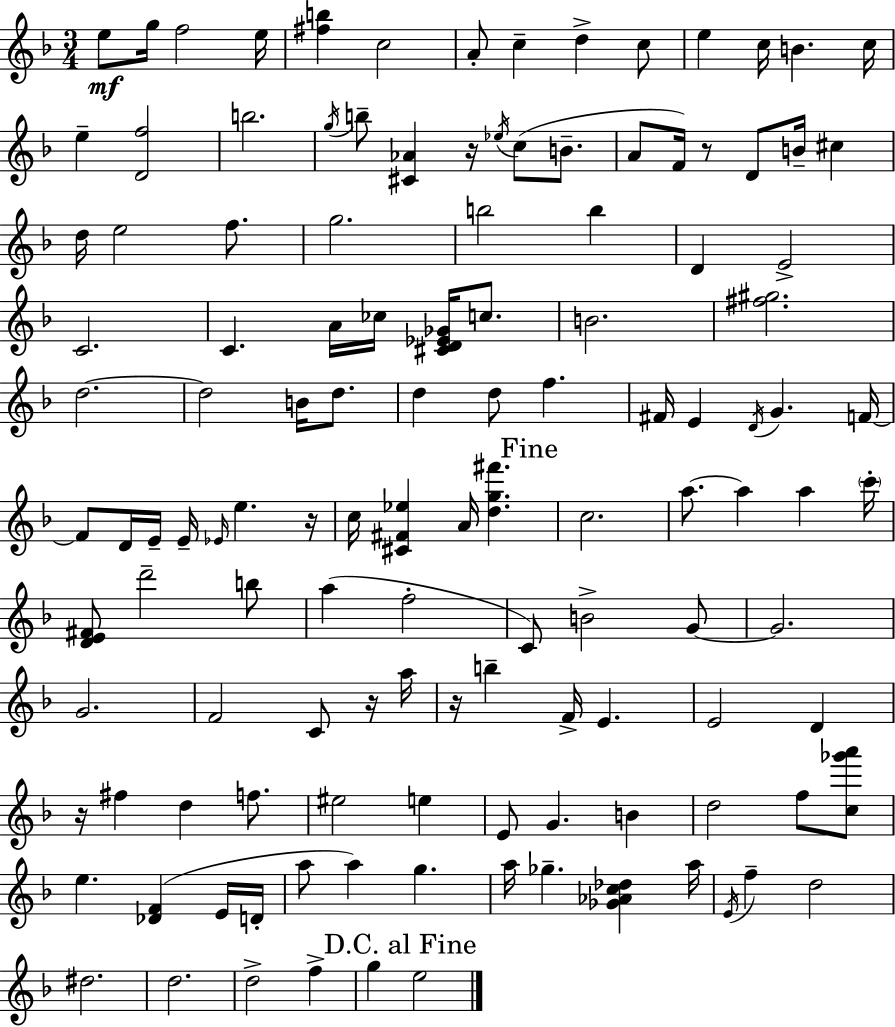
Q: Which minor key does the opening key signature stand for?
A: D minor